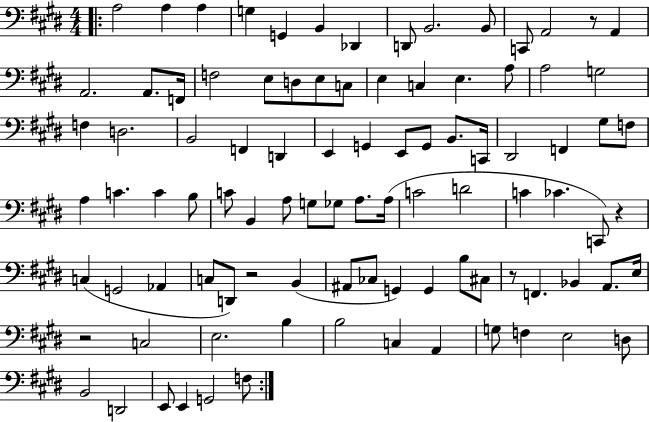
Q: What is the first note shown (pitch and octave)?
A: A3